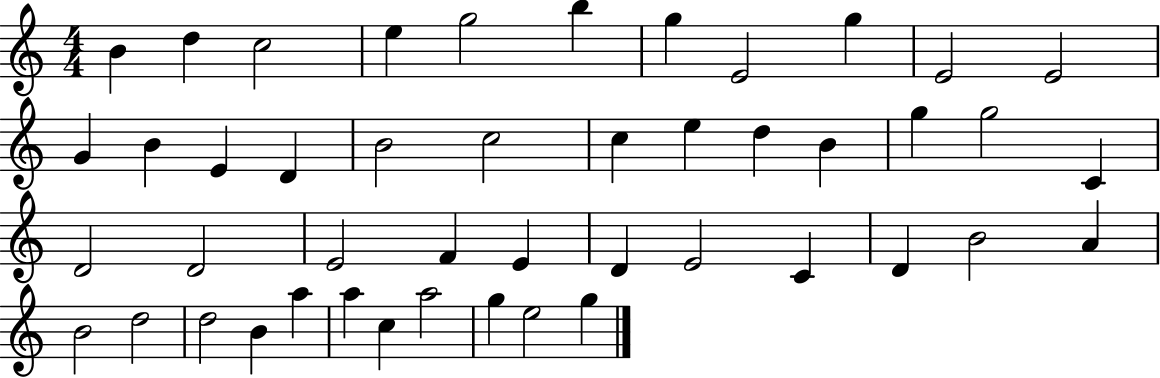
X:1
T:
M:4/4
L:1/8
K:C
B2 d2 c4 | e2 g4 b2 | g2 E4 g2 | E4 E4 |
G2 B2 E2 D2 | B4 c4 | c2 e2 d2 B2 | g2 g4 C2 |
D4 D4 | E4 F2 E2 | D2 E4 C2 | D2 B4 A2 |
B4 d4 | d4 B2 a2 | a2 c2 a4 | g2 e4 g2 |]